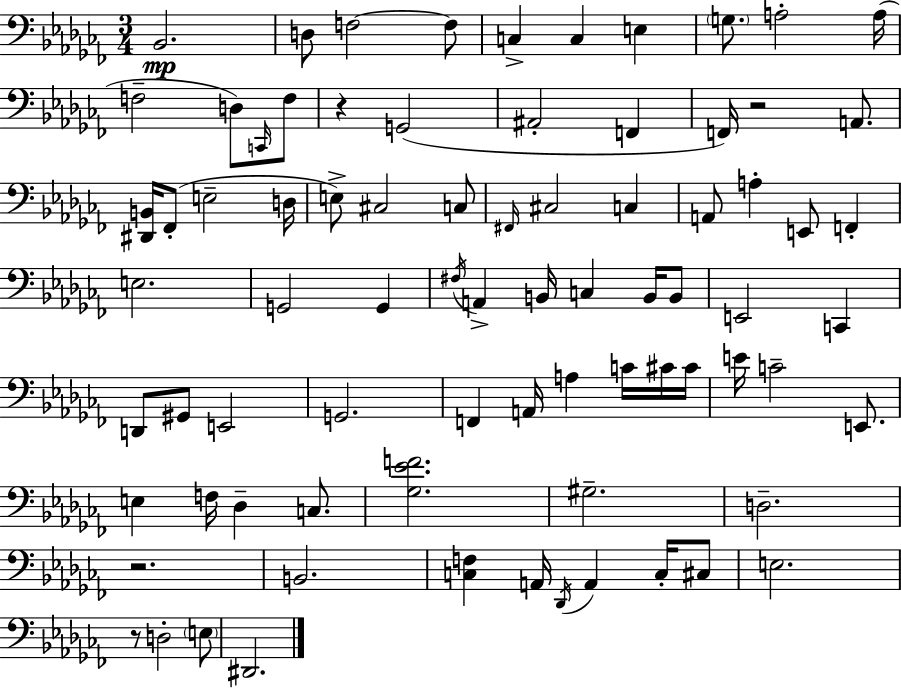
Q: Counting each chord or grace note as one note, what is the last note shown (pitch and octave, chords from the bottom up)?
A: D#2